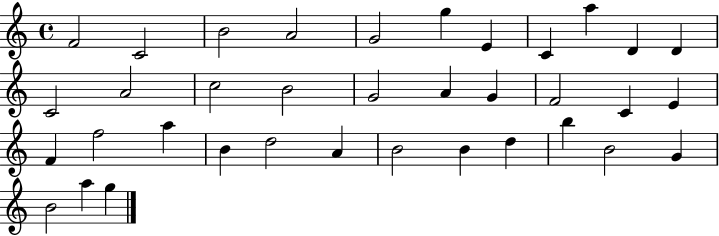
X:1
T:
M:C
L:1/8
K:C
F4 C4 | B4 A4 | G4 g2 E2 | C2 a2 D2 D2 |
C4 A4 | c4 B4 | G4 A2 G2 | F4 C2 E2 |
F2 f4 a2 | B2 d4 A2 | B4 B2 d2 | b2 B4 G2 |
B4 a2 g2 |]